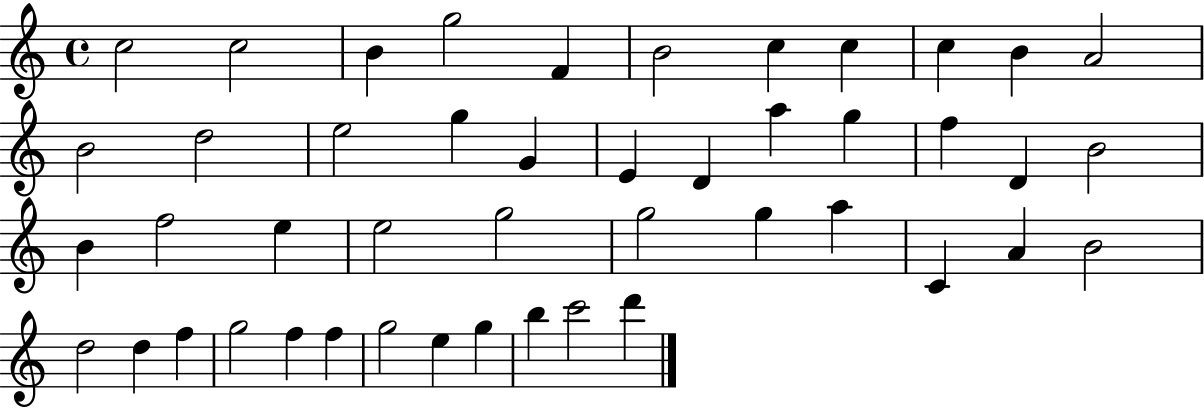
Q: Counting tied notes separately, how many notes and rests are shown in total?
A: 46